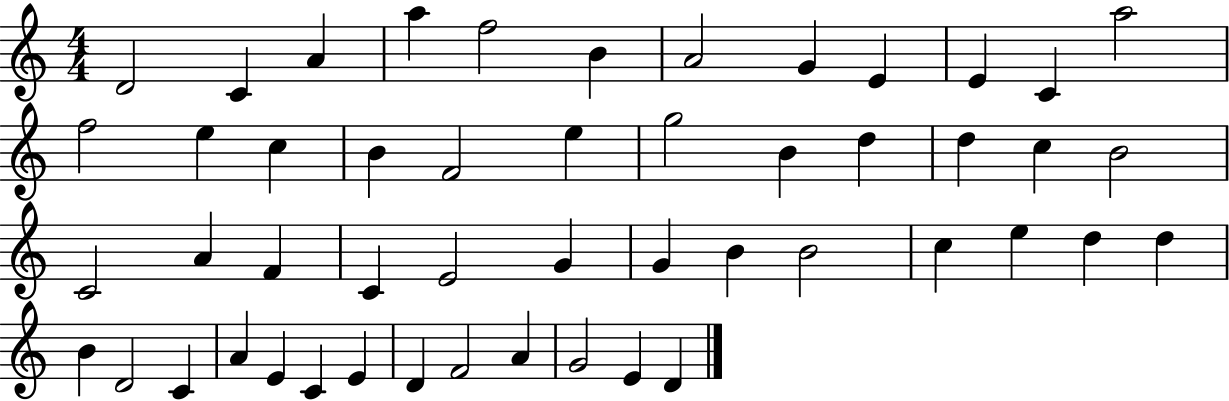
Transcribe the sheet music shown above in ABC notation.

X:1
T:
M:4/4
L:1/8
K:C
D4 C2 A2 | a2 f4 B2 | A4 G2 E2 | E2 C2 a4 |
f4 e2 c2 | B2 F4 e2 | g4 B2 d2 | d2 c2 B4 |
C4 A2 F2 | C2 E4 G2 | G2 B2 B4 | c2 e2 d2 d2 |
B2 D4 C2 | A2 E2 C2 E2 | D2 F4 A2 | G4 E2 D2 |]